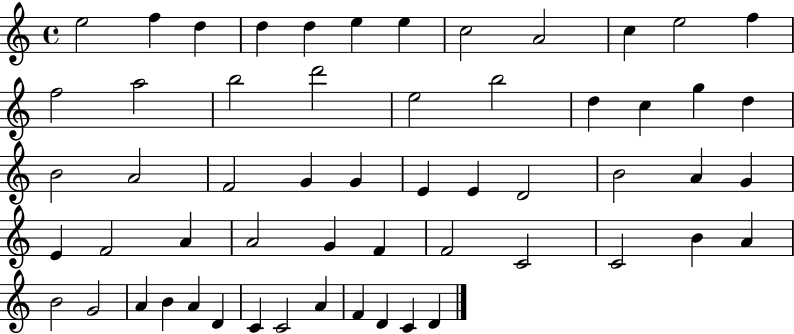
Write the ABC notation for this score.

X:1
T:
M:C
L:1/8
K:C
e4 f2 d2 | d2 d2 e2 e2 | c4 A4 | c2 e4 f2 |
f4 a4 | b4 d'4 | e4 b4 | d2 c2 g2 d2 |
B4 A4 | F4 G2 G2 | E2 E2 D4 | B4 A2 G2 |
E2 F4 A2 | A4 G2 F2 | F4 C4 | C4 B2 A2 |
B4 G4 | A2 B2 A2 D2 | C2 C4 A2 | F2 D2 C2 D2 |]